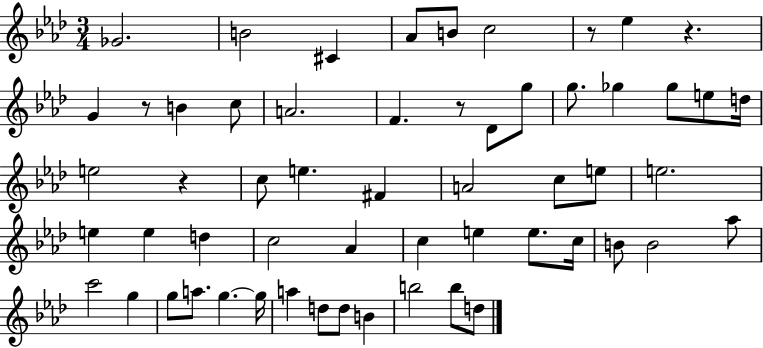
{
  \clef treble
  \numericTimeSignature
  \time 3/4
  \key aes \major
  ges'2. | b'2 cis'4 | aes'8 b'8 c''2 | r8 ees''4 r4. | \break g'4 r8 b'4 c''8 | a'2. | f'4. r8 des'8 g''8 | g''8. ges''4 ges''8 e''8 d''16 | \break e''2 r4 | c''8 e''4. fis'4 | a'2 c''8 e''8 | e''2. | \break e''4 e''4 d''4 | c''2 aes'4 | c''4 e''4 e''8. c''16 | b'8 b'2 aes''8 | \break c'''2 g''4 | g''8 a''8. g''4.~ g''16 | a''4 d''8 d''8 b'4 | b''2 b''8 d''8 | \break \bar "|."
}